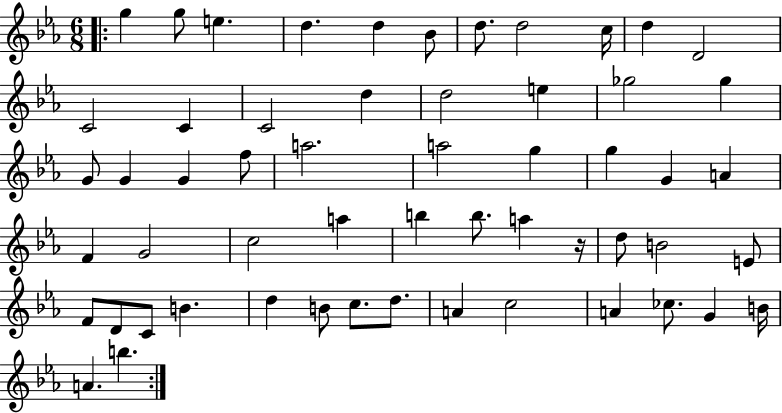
X:1
T:
M:6/8
L:1/8
K:Eb
|: g2 g =e3 | d3 d2 B | d3/2 d4 c/2 | d2 D4 |
C4 C2 | C4 d2 | d4 =e2 | _g4 _g2 |
G G2 G2 f | =a6 | =a4 g2 | g2 G2 =A2 |
F2 G4 | c4 =a2 | =b2 =b3/2 =a2 z/2 | d =B4 =E |
F D C =B3 | d2 =B c3/2 d3/2 | =A2 c4 | =A2 _c3/2 G2 =B/2 |
=A3 =b3 :|